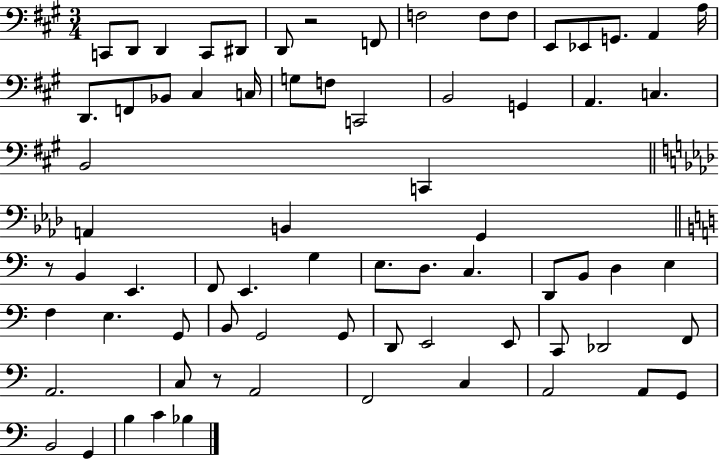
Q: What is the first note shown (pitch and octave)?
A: C2